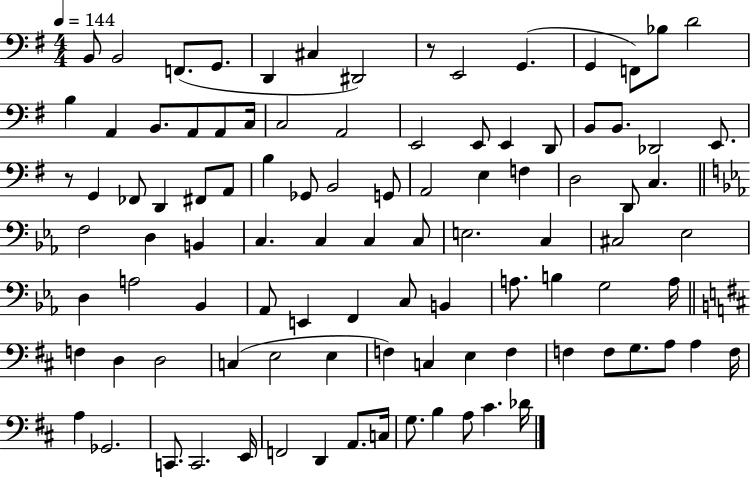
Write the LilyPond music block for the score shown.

{
  \clef bass
  \numericTimeSignature
  \time 4/4
  \key g \major
  \tempo 4 = 144
  b,8 b,2 f,8.( g,8. | d,4 cis4 dis,2) | r8 e,2 g,4.( | g,4 f,8) bes8 d'2 | \break b4 a,4 b,8. a,8 a,8 c16 | c2 a,2 | e,2 e,8 e,4 d,8 | b,8 b,8. des,2 e,8. | \break r8 g,4 fes,8 d,4 fis,8 a,8 | b4 ges,8 b,2 g,8 | a,2 e4 f4 | d2 d,8 c4. | \break \bar "||" \break \key c \minor f2 d4 b,4 | c4. c4 c4 c8 | e2. c4 | cis2 ees2 | \break d4 a2 bes,4 | aes,8 e,4 f,4 c8 b,4 | a8. b4 g2 a16 | \bar "||" \break \key d \major f4 d4 d2 | c4( e2 e4 | f4) c4 e4 f4 | f4 f8 g8. a8 a4 f16 | \break a4 ges,2. | c,8. c,2. e,16 | f,2 d,4 a,8. c16 | g8. b4 a8 cis'4. des'16 | \break \bar "|."
}